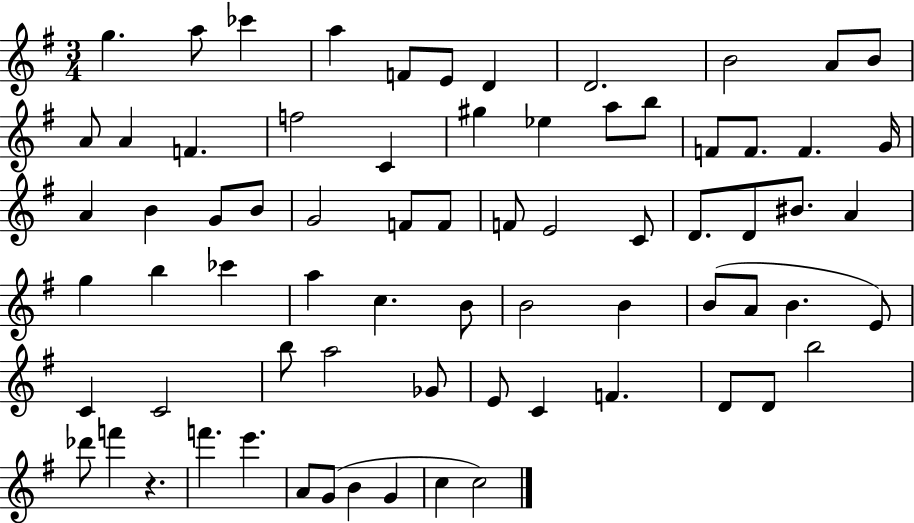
G5/q. A5/e Cb6/q A5/q F4/e E4/e D4/q D4/h. B4/h A4/e B4/e A4/e A4/q F4/q. F5/h C4/q G#5/q Eb5/q A5/e B5/e F4/e F4/e. F4/q. G4/s A4/q B4/q G4/e B4/e G4/h F4/e F4/e F4/e E4/h C4/e D4/e. D4/e B#4/e. A4/q G5/q B5/q Cb6/q A5/q C5/q. B4/e B4/h B4/q B4/e A4/e B4/q. E4/e C4/q C4/h B5/e A5/h Gb4/e E4/e C4/q F4/q. D4/e D4/e B5/h Db6/e F6/q R/q. F6/q. E6/q. A4/e G4/e B4/q G4/q C5/q C5/h